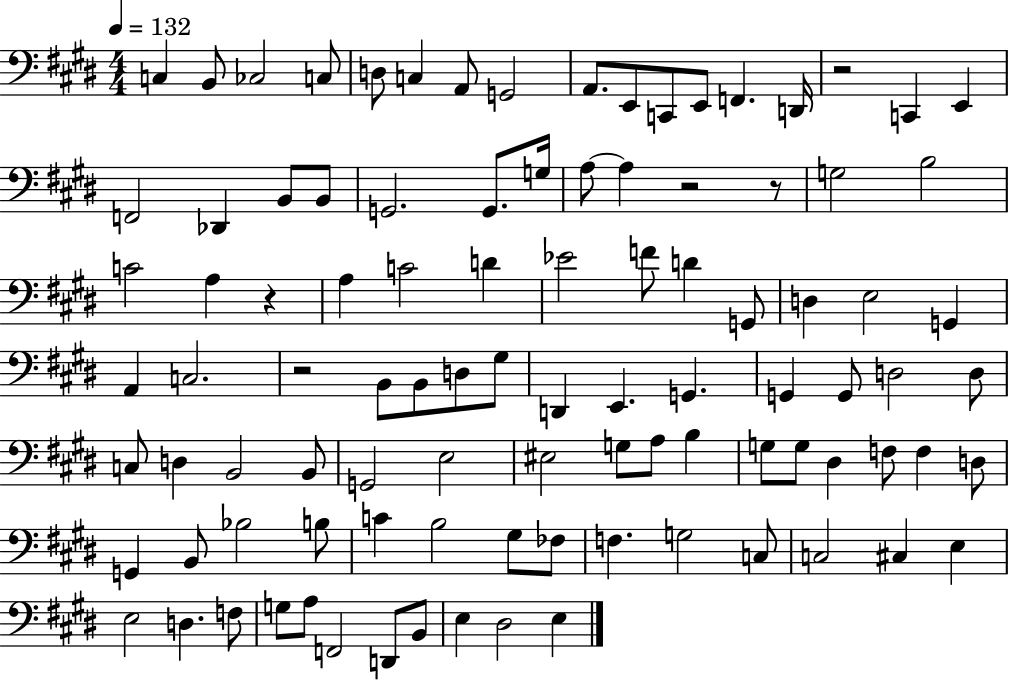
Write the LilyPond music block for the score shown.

{
  \clef bass
  \numericTimeSignature
  \time 4/4
  \key e \major
  \tempo 4 = 132
  c4 b,8 ces2 c8 | d8 c4 a,8 g,2 | a,8. e,8 c,8 e,8 f,4. d,16 | r2 c,4 e,4 | \break f,2 des,4 b,8 b,8 | g,2. g,8. g16 | a8~ a4 r2 r8 | g2 b2 | \break c'2 a4 r4 | a4 c'2 d'4 | ees'2 f'8 d'4 g,8 | d4 e2 g,4 | \break a,4 c2. | r2 b,8 b,8 d8 gis8 | d,4 e,4. g,4. | g,4 g,8 d2 d8 | \break c8 d4 b,2 b,8 | g,2 e2 | eis2 g8 a8 b4 | g8 g8 dis4 f8 f4 d8 | \break g,4 b,8 bes2 b8 | c'4 b2 gis8 fes8 | f4. g2 c8 | c2 cis4 e4 | \break e2 d4. f8 | g8 a8 f,2 d,8 b,8 | e4 dis2 e4 | \bar "|."
}